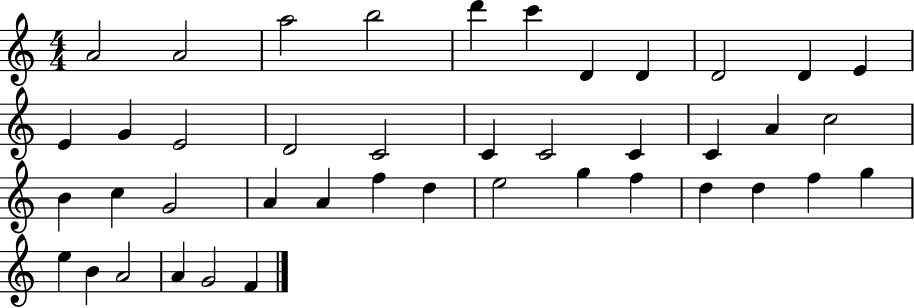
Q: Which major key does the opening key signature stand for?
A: C major